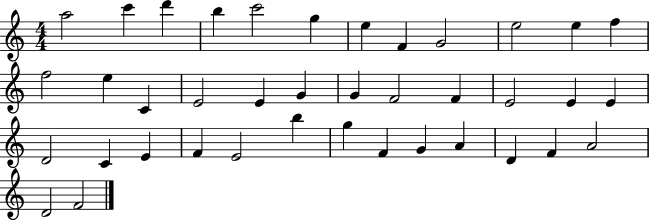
X:1
T:
M:4/4
L:1/8
K:C
a4 c'2 d'2 | b2 c'4 g2 | e2 F2 G4 | e4 e2 f2 |
f4 e2 C2 | E4 E2 G2 | G2 F4 F2 | E4 E2 E2 |
D4 C2 E2 | F2 E4 b2 | g2 F2 G2 A2 | D2 F2 A4 |
D4 F4 |]